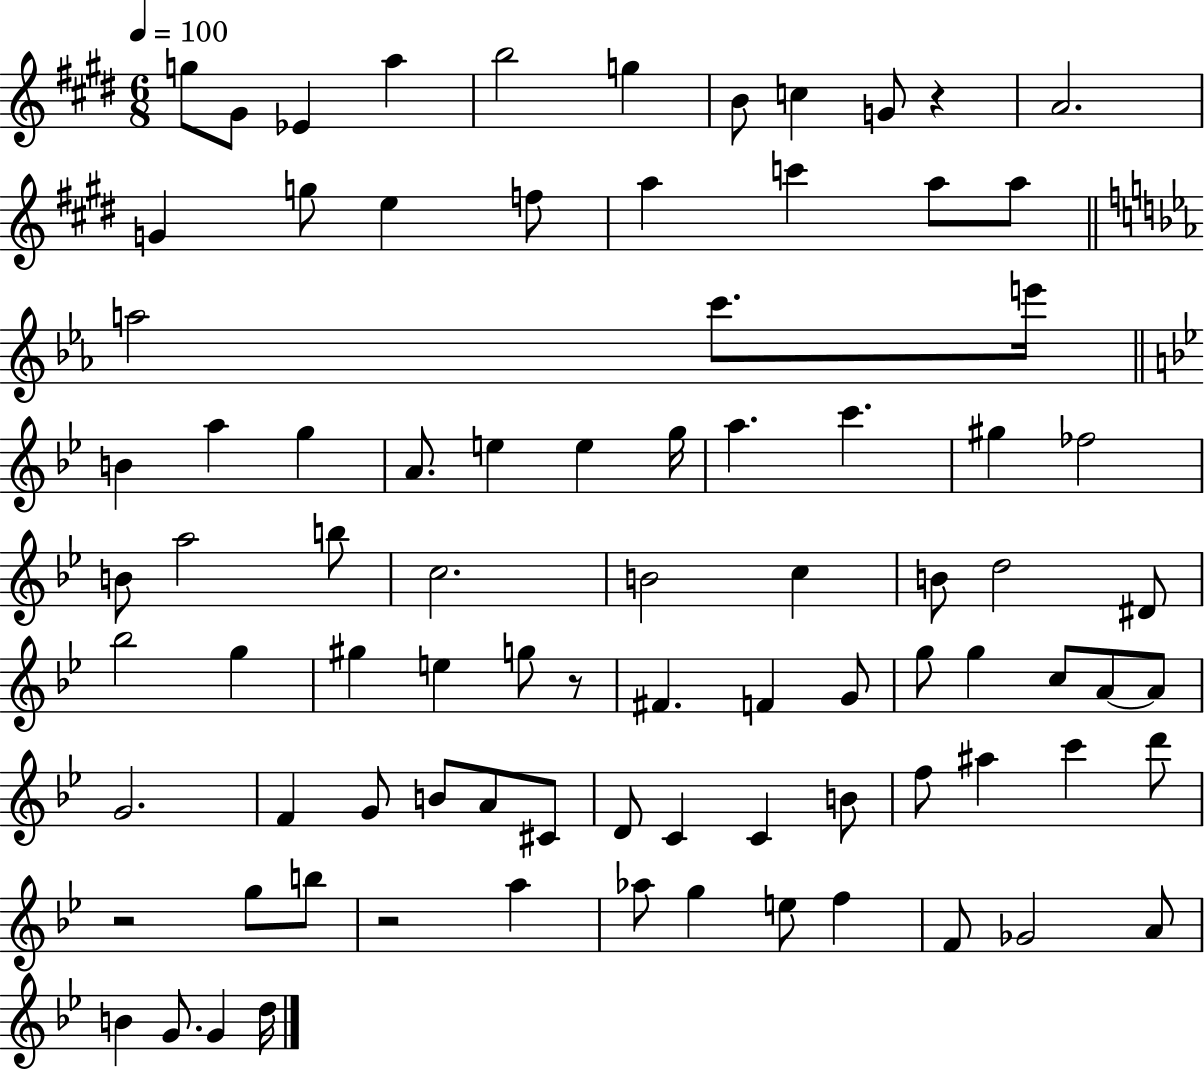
X:1
T:
M:6/8
L:1/8
Q:1/4=100
K:E
=g ^G _E2 a2 | b4 =g2 | B =c2 =G z2 | A6 |
=G2 =g e2 =f | a2 =c'2 a a ||
K:Eb
=a4 c'3/2 =e'/2 ||
K:Bb
=B2 a2 g2 | A3/2 =e2 =e2 g/2 | a3 c'3 | ^g2 _f4 |
=B a4 =b | c6 | =B4 c2 | =B d4 ^D |
b4 g2 | ^g2 =e2 =g z | ^F3 =F2 G | g g2 c A- A |
G6 | F2 G =B A ^C | D C2 C2 =B | f ^a2 c'2 d' |
z4 g =b | z4 a2 | _a g2 =e f2 | F _G4 A |
=B2 G3/2 G2 d/2 |]